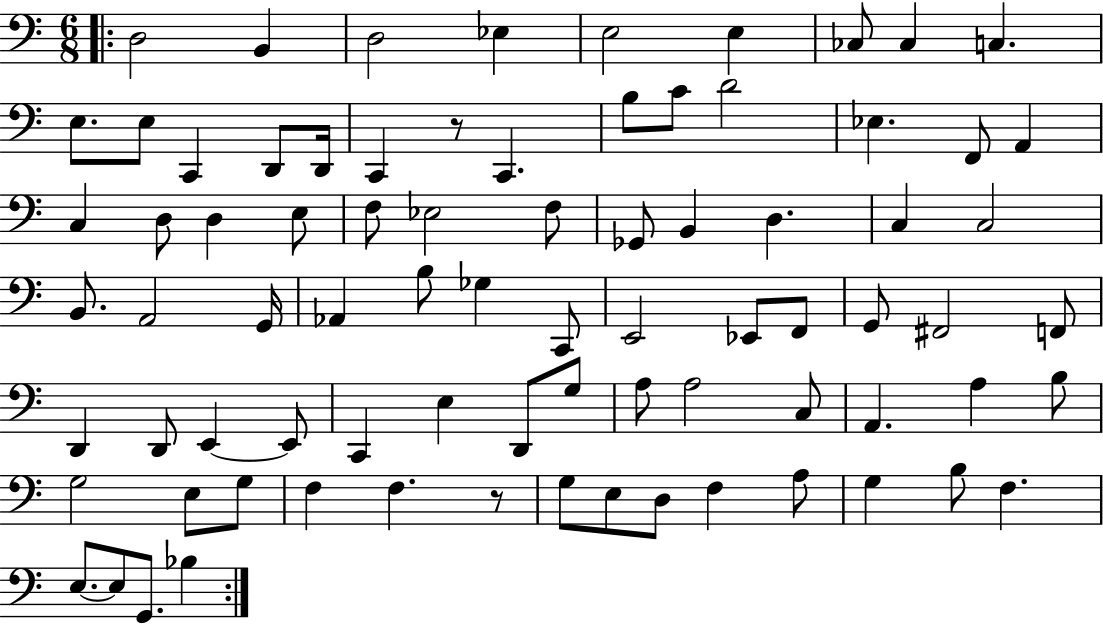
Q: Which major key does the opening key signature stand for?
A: C major